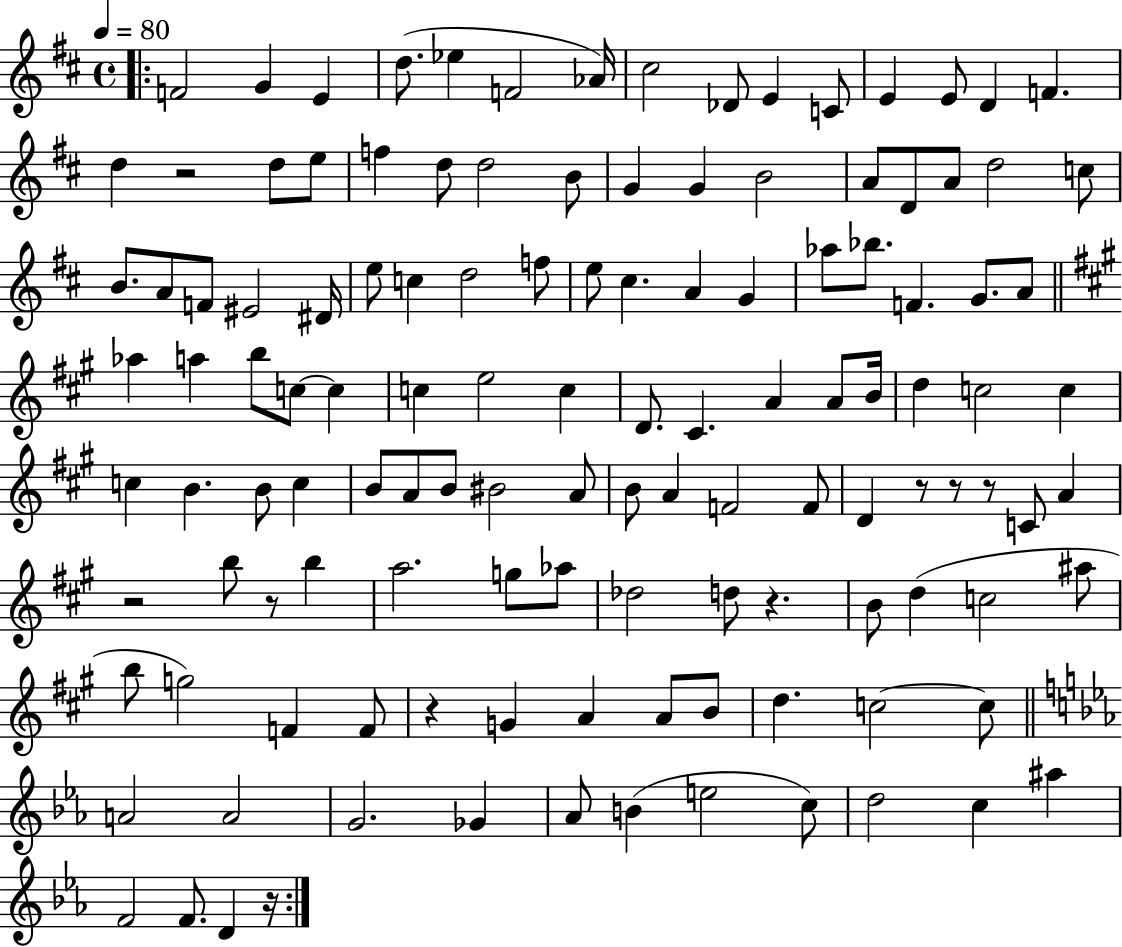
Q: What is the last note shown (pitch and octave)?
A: D4